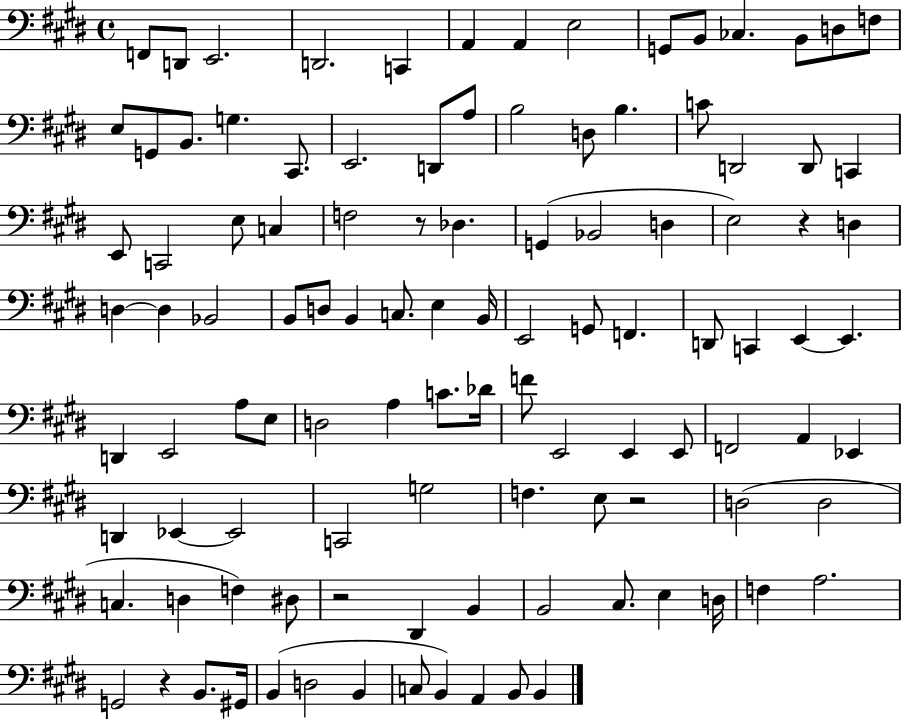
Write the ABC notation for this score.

X:1
T:
M:C
L:1/8
K:E clef=bass
=F,, =D,, E,,6 | =D,,6 =C,,2 | A,,2 A,,2 E,4 | =G,, B,, _C,3 B,, =D, =F, |
E, =G,, B,,3/2 =G,3 C,,3/2 | E,,6 =D,, A, | B,4 =D, B,3 | =C =D,,4 =D,, =C,,2 |
E,, =C,,4 E, =C,2 | =F,4 z _D,3 | (=G,,2 _B,,4 =D,2 | E,4) z2 =D,2 |
=D,2- =D,2 _B,,4 | B,, =D, B,,2 =C,3/2 E,2 B,,/2 | E,,4 =G,, =F,,3 | =D,, =C,,2 E,,2- E,,3 |
=D,,2 E,,4 A, E, | =D,4 A,2 =C3/2 _D/2 | =F E,,4 E,,2 E,, | =F,,4 A,,2 _E,,2 |
=D,,2 _E,,2- _E,,4 | =C,,4 =G,4 | =F,3 E, z4 | (=D,4 =D,4 |
=C,3 =D,2 =F,2) ^D, | z4 D,,2 B,,2 | B,,4 C,3/2 E,2 =D,/2 | =F,2 A,6 |
=G,,4 z2 B,,3/2 ^G,,/2 | (B,,2 =D,4 B,,2 | =C, B,,2) A,,2 B,, B,,2 |]